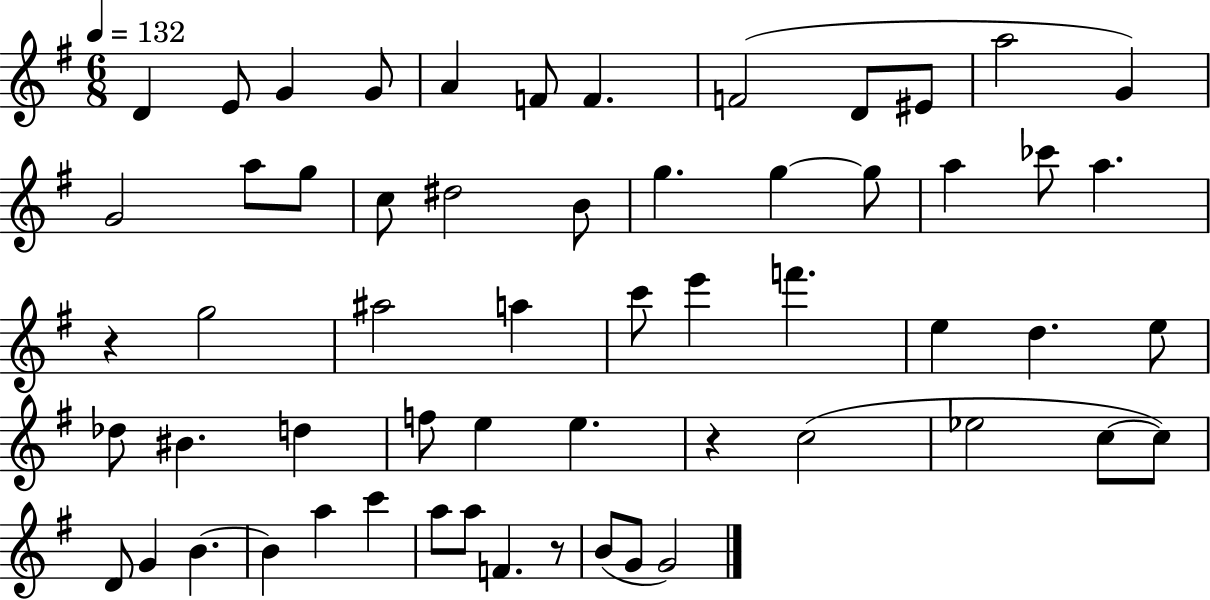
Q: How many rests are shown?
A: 3